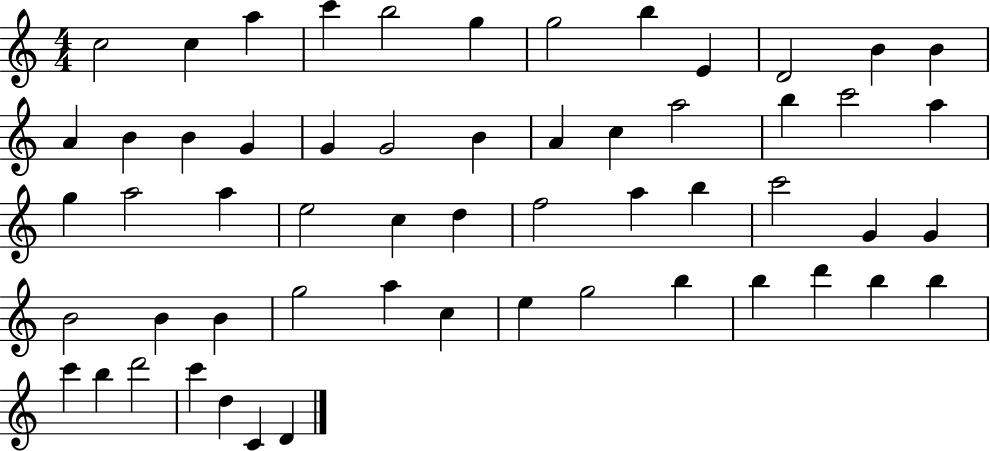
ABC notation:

X:1
T:
M:4/4
L:1/8
K:C
c4 c2 a2 | c'2 b4 g2 | g4 b2 E2 | D4 B2 B2 |
A2 B2 B2 G2 | G2 G4 B2 | A2 c2 a4 | b2 c'4 a2 |
g2 a4 a2 | e4 c2 d2 | f4 a2 b2 | c'4 G2 G2 |
B4 B2 B2 | g4 a2 c2 | e2 g4 b2 | b2 d'2 b2 b2 |
c'2 b2 d'4 | c'2 d2 C2 D2 |]